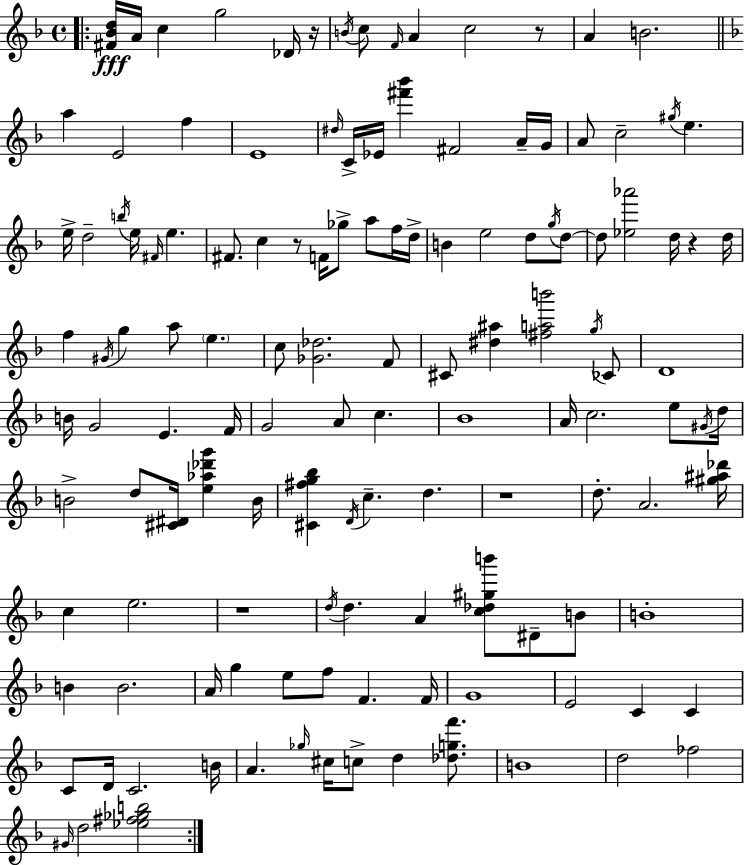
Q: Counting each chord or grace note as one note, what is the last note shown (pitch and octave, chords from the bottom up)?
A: [Eb5,F#5,Gb5,B5]